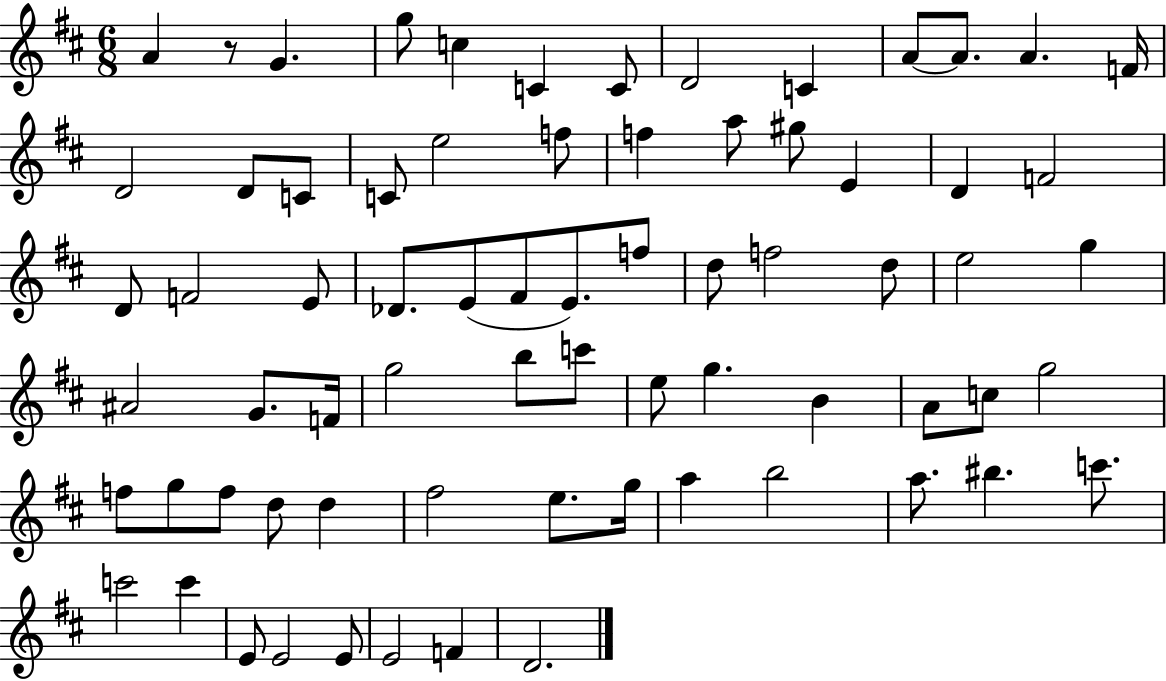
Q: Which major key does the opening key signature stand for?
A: D major